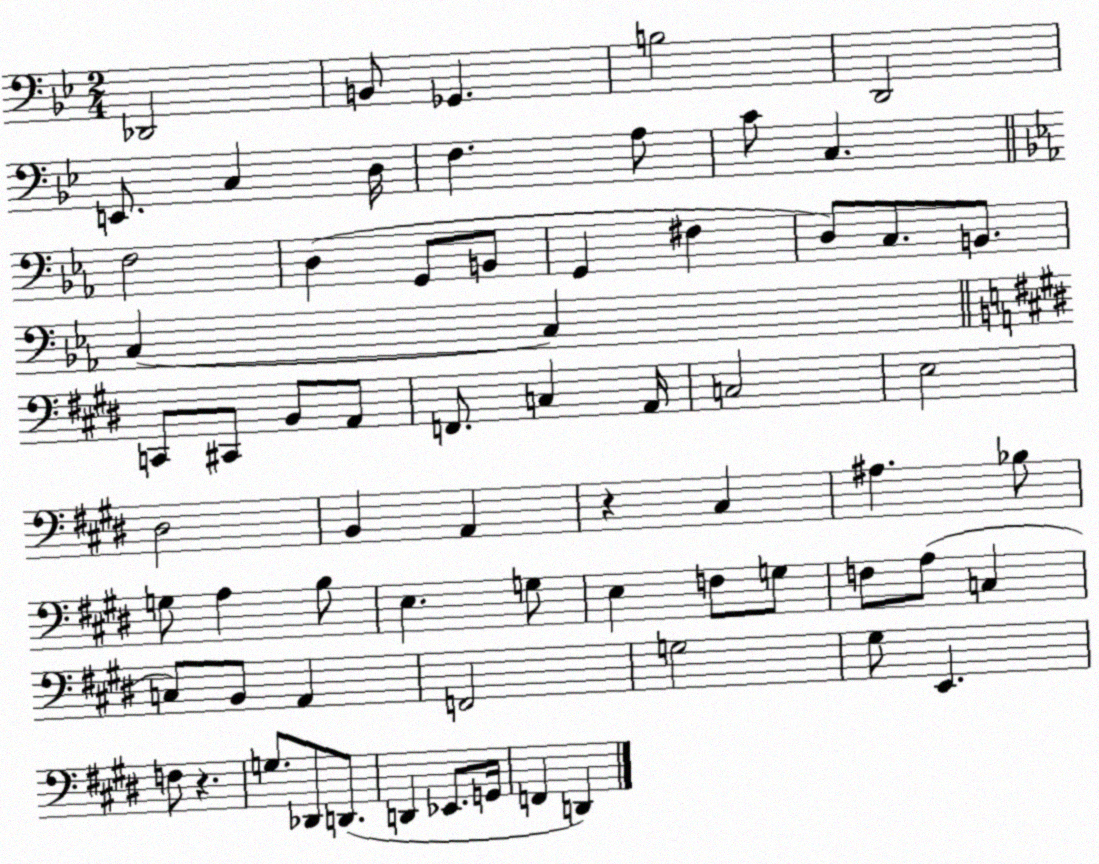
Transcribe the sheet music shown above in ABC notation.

X:1
T:
M:2/4
L:1/8
K:Bb clef=bass
_D,,4 | =B,, _G,,3 | =B,4 | D,,4 |
=E,,3/2 C,2 D,/2 | F,3 A, | C C,3 ||
K:Eb clef=bass
F,4 | (D,2 G,, =B,, | G,,2 ^F,2 | D,) C,3/2 =B,,3/2 |
C,2- C,2 ||
K:E clef=bass
=C,, ^C,, B,, A,, | =F,,3/2 =C,2 A,,/2 | =C,4 | E,4 |
D,4 | B,,2 A,,2 | z2 C,2 | ^A,3 _B, |
=G, A,2 B, | E,3 =G, | E,2 =F, =G, | =F, (A, =C,2 |
=C,) B,, A,,2 | =F,,4 | =G,4 | G, E,,3 |
=F, z3 | =G,3/2 _D,, (=D,,3/2 | =D,,2 _E,,3/2 =G,,/2 | =F,,2 =D,,2) |]